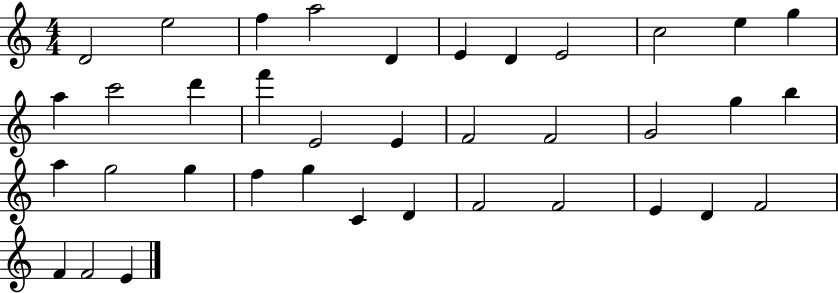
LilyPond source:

{
  \clef treble
  \numericTimeSignature
  \time 4/4
  \key c \major
  d'2 e''2 | f''4 a''2 d'4 | e'4 d'4 e'2 | c''2 e''4 g''4 | \break a''4 c'''2 d'''4 | f'''4 e'2 e'4 | f'2 f'2 | g'2 g''4 b''4 | \break a''4 g''2 g''4 | f''4 g''4 c'4 d'4 | f'2 f'2 | e'4 d'4 f'2 | \break f'4 f'2 e'4 | \bar "|."
}